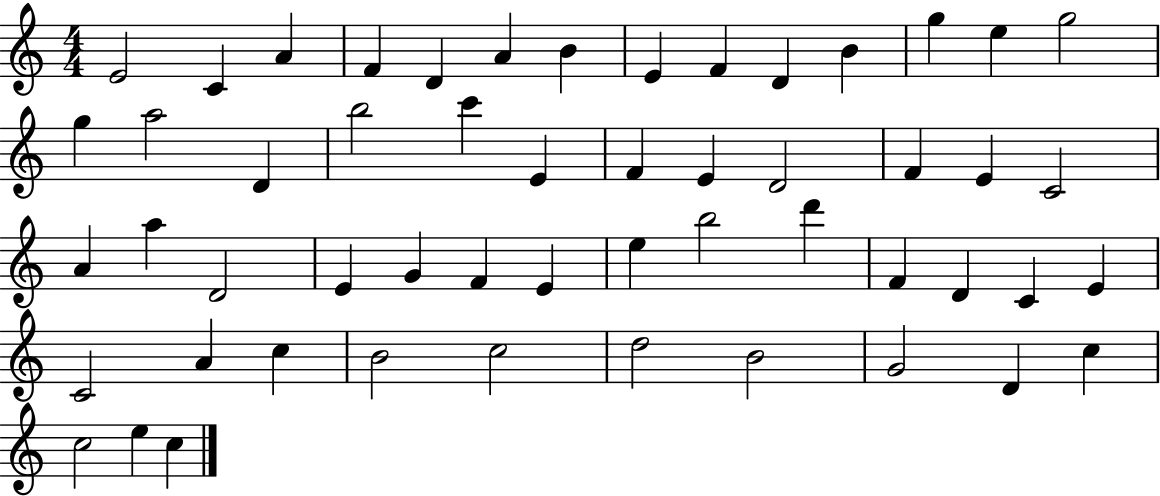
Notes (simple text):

E4/h C4/q A4/q F4/q D4/q A4/q B4/q E4/q F4/q D4/q B4/q G5/q E5/q G5/h G5/q A5/h D4/q B5/h C6/q E4/q F4/q E4/q D4/h F4/q E4/q C4/h A4/q A5/q D4/h E4/q G4/q F4/q E4/q E5/q B5/h D6/q F4/q D4/q C4/q E4/q C4/h A4/q C5/q B4/h C5/h D5/h B4/h G4/h D4/q C5/q C5/h E5/q C5/q